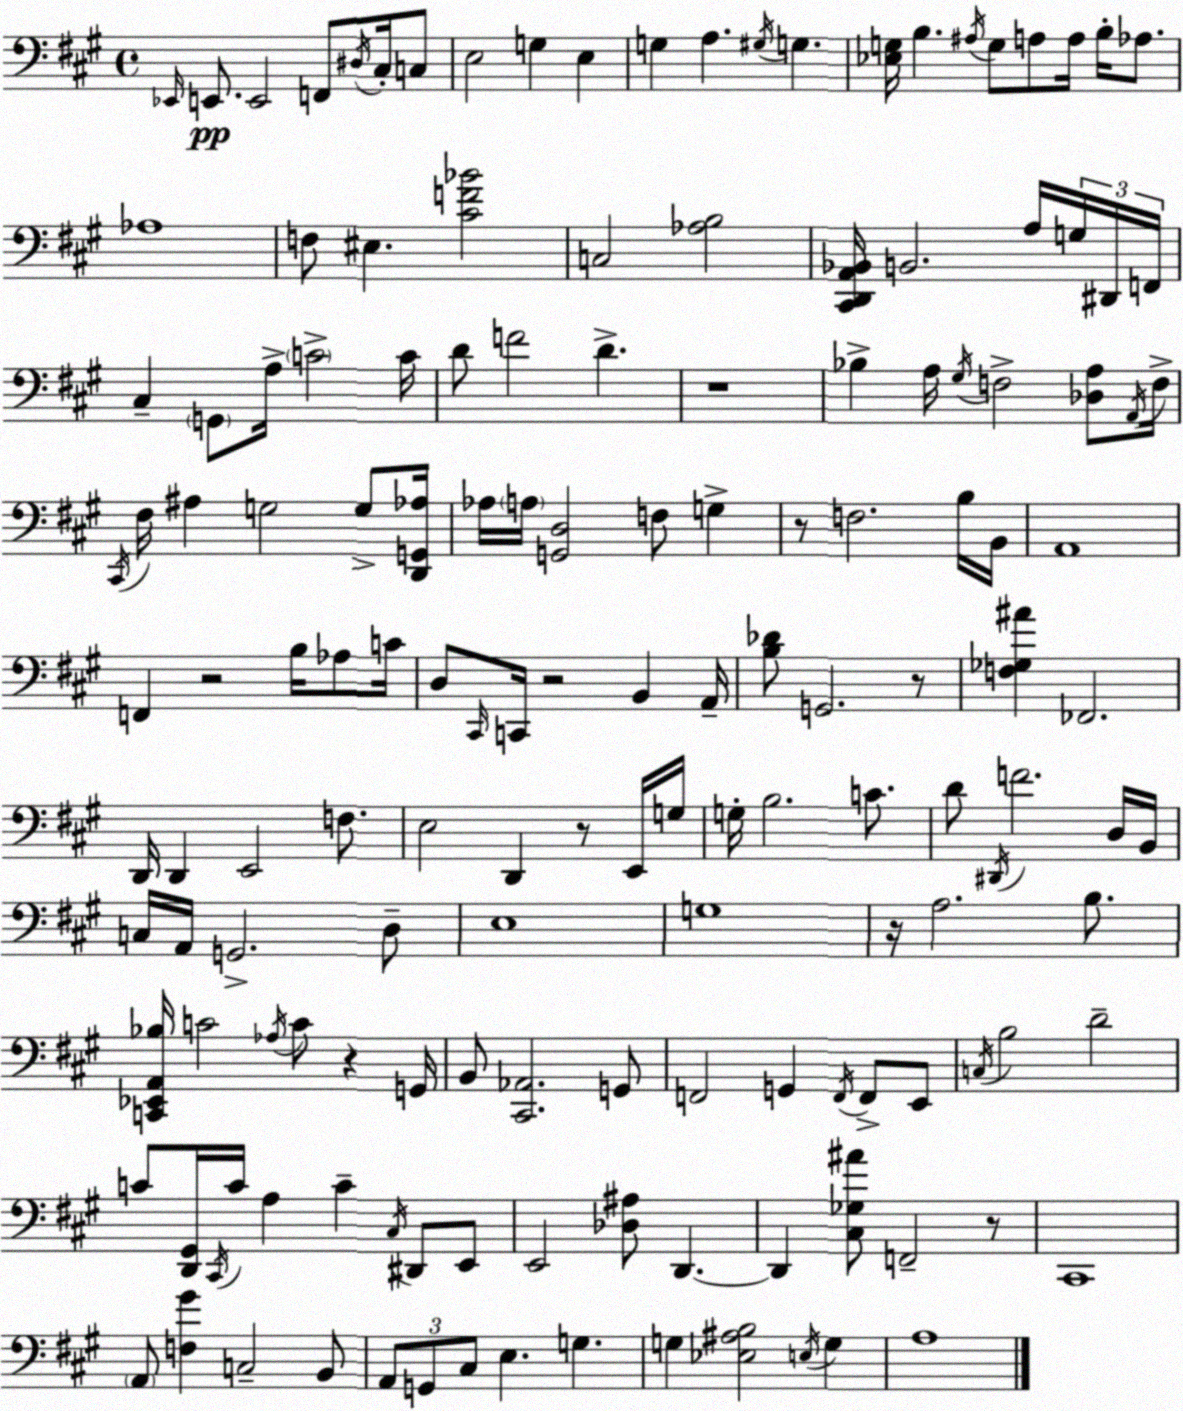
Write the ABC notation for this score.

X:1
T:
M:C
L:1/8
K:A clef=bass
{_E,,/2} !pp!=E,,3/2 =E,,4 =F,, {/^D,/2} .C,/2 =C, | E,4 =G,2 E,2 | =G,2 A,3 {/^G,/2} =G,3 | [_E,=G,]/2 B,3 {/^A,/2} =G, =A, =A,/2 .B,/2 _A,3/2 |
_A,8 | =F, ^E,3 [C=F_B]4 | =C,4 [_A,B,]4 | [C,,D,,A,,_B,,]/2 =B,,6 A,/2 (3=G,/2 ^D,,/2 =F,,/2 |
!tenuto!C,2 =G,, !accent!A,/2 !accent!=C4 =C/2 | D =F4 !accent!D3 | z8 | !accent!_B,2 A,/2 {/G,/2} !accent!=F,4 [_D,A,] {/A,,/2} !accent!=F,/2 |
{/C,,/2} F,/2 ^A,2 =G,4 !accent!=G, [D,,=G,,_A,]/2 | _A,/2 =A,/2 [=G,,D,]4 =F, !accent!=G,2 | z =F,6 B,/2 B,,/2 | A,,8 |
=F,,2 z4 B,/2 _A, =C/2 | D, {C,,/2} =C,,/2 z4 B,,2 !tenuto!A,,/2 | [B,_D] =G,,6 z | [=F,_G,^A]2 _F,,6 |
D,,/2 D,,2 E,,4 =F,3/2 | E,4 D,,2 z E,,/2 =G,/2 | .=G,/2 B,6 =C3/2 | D {/^D,,/2} =F6 =D,/2 B,,/2 |
=C,/2 A,,/2 !accent!=G,,6 !tenuto!D, | E,8 | =G,8 | z/2 A,6 B,3/2 |
[=C,,_E,,A,,_B,]/2 =C4 {/_A,/2} =C z2 =G,,/2 | B,, [C,,_A,,]6 =G,, | =F,,4 =G,,2 {/=F,,/2} !accent!=F,, E,, | {/=C,/2} B,4 !tenuto!D4 |
=C [D,,G,,]/2 {/^C,,/2} =C/2 A,2 !tenuto!=C2 {/^C,/2} ^D,, E,, | E,,4 [_D,^A,] =D,,3- | D,,2 [C,_G,^A] !tenuto!=F,,4 z | C,,8 |
A,, [=F,G]2 !tenuto!=C,4 B,, | (3A,, =G,, C, E,3 =G,3 | =G,2 [_E,^A,B,]4 {/=E,/2} =G,2 | A,8 |]